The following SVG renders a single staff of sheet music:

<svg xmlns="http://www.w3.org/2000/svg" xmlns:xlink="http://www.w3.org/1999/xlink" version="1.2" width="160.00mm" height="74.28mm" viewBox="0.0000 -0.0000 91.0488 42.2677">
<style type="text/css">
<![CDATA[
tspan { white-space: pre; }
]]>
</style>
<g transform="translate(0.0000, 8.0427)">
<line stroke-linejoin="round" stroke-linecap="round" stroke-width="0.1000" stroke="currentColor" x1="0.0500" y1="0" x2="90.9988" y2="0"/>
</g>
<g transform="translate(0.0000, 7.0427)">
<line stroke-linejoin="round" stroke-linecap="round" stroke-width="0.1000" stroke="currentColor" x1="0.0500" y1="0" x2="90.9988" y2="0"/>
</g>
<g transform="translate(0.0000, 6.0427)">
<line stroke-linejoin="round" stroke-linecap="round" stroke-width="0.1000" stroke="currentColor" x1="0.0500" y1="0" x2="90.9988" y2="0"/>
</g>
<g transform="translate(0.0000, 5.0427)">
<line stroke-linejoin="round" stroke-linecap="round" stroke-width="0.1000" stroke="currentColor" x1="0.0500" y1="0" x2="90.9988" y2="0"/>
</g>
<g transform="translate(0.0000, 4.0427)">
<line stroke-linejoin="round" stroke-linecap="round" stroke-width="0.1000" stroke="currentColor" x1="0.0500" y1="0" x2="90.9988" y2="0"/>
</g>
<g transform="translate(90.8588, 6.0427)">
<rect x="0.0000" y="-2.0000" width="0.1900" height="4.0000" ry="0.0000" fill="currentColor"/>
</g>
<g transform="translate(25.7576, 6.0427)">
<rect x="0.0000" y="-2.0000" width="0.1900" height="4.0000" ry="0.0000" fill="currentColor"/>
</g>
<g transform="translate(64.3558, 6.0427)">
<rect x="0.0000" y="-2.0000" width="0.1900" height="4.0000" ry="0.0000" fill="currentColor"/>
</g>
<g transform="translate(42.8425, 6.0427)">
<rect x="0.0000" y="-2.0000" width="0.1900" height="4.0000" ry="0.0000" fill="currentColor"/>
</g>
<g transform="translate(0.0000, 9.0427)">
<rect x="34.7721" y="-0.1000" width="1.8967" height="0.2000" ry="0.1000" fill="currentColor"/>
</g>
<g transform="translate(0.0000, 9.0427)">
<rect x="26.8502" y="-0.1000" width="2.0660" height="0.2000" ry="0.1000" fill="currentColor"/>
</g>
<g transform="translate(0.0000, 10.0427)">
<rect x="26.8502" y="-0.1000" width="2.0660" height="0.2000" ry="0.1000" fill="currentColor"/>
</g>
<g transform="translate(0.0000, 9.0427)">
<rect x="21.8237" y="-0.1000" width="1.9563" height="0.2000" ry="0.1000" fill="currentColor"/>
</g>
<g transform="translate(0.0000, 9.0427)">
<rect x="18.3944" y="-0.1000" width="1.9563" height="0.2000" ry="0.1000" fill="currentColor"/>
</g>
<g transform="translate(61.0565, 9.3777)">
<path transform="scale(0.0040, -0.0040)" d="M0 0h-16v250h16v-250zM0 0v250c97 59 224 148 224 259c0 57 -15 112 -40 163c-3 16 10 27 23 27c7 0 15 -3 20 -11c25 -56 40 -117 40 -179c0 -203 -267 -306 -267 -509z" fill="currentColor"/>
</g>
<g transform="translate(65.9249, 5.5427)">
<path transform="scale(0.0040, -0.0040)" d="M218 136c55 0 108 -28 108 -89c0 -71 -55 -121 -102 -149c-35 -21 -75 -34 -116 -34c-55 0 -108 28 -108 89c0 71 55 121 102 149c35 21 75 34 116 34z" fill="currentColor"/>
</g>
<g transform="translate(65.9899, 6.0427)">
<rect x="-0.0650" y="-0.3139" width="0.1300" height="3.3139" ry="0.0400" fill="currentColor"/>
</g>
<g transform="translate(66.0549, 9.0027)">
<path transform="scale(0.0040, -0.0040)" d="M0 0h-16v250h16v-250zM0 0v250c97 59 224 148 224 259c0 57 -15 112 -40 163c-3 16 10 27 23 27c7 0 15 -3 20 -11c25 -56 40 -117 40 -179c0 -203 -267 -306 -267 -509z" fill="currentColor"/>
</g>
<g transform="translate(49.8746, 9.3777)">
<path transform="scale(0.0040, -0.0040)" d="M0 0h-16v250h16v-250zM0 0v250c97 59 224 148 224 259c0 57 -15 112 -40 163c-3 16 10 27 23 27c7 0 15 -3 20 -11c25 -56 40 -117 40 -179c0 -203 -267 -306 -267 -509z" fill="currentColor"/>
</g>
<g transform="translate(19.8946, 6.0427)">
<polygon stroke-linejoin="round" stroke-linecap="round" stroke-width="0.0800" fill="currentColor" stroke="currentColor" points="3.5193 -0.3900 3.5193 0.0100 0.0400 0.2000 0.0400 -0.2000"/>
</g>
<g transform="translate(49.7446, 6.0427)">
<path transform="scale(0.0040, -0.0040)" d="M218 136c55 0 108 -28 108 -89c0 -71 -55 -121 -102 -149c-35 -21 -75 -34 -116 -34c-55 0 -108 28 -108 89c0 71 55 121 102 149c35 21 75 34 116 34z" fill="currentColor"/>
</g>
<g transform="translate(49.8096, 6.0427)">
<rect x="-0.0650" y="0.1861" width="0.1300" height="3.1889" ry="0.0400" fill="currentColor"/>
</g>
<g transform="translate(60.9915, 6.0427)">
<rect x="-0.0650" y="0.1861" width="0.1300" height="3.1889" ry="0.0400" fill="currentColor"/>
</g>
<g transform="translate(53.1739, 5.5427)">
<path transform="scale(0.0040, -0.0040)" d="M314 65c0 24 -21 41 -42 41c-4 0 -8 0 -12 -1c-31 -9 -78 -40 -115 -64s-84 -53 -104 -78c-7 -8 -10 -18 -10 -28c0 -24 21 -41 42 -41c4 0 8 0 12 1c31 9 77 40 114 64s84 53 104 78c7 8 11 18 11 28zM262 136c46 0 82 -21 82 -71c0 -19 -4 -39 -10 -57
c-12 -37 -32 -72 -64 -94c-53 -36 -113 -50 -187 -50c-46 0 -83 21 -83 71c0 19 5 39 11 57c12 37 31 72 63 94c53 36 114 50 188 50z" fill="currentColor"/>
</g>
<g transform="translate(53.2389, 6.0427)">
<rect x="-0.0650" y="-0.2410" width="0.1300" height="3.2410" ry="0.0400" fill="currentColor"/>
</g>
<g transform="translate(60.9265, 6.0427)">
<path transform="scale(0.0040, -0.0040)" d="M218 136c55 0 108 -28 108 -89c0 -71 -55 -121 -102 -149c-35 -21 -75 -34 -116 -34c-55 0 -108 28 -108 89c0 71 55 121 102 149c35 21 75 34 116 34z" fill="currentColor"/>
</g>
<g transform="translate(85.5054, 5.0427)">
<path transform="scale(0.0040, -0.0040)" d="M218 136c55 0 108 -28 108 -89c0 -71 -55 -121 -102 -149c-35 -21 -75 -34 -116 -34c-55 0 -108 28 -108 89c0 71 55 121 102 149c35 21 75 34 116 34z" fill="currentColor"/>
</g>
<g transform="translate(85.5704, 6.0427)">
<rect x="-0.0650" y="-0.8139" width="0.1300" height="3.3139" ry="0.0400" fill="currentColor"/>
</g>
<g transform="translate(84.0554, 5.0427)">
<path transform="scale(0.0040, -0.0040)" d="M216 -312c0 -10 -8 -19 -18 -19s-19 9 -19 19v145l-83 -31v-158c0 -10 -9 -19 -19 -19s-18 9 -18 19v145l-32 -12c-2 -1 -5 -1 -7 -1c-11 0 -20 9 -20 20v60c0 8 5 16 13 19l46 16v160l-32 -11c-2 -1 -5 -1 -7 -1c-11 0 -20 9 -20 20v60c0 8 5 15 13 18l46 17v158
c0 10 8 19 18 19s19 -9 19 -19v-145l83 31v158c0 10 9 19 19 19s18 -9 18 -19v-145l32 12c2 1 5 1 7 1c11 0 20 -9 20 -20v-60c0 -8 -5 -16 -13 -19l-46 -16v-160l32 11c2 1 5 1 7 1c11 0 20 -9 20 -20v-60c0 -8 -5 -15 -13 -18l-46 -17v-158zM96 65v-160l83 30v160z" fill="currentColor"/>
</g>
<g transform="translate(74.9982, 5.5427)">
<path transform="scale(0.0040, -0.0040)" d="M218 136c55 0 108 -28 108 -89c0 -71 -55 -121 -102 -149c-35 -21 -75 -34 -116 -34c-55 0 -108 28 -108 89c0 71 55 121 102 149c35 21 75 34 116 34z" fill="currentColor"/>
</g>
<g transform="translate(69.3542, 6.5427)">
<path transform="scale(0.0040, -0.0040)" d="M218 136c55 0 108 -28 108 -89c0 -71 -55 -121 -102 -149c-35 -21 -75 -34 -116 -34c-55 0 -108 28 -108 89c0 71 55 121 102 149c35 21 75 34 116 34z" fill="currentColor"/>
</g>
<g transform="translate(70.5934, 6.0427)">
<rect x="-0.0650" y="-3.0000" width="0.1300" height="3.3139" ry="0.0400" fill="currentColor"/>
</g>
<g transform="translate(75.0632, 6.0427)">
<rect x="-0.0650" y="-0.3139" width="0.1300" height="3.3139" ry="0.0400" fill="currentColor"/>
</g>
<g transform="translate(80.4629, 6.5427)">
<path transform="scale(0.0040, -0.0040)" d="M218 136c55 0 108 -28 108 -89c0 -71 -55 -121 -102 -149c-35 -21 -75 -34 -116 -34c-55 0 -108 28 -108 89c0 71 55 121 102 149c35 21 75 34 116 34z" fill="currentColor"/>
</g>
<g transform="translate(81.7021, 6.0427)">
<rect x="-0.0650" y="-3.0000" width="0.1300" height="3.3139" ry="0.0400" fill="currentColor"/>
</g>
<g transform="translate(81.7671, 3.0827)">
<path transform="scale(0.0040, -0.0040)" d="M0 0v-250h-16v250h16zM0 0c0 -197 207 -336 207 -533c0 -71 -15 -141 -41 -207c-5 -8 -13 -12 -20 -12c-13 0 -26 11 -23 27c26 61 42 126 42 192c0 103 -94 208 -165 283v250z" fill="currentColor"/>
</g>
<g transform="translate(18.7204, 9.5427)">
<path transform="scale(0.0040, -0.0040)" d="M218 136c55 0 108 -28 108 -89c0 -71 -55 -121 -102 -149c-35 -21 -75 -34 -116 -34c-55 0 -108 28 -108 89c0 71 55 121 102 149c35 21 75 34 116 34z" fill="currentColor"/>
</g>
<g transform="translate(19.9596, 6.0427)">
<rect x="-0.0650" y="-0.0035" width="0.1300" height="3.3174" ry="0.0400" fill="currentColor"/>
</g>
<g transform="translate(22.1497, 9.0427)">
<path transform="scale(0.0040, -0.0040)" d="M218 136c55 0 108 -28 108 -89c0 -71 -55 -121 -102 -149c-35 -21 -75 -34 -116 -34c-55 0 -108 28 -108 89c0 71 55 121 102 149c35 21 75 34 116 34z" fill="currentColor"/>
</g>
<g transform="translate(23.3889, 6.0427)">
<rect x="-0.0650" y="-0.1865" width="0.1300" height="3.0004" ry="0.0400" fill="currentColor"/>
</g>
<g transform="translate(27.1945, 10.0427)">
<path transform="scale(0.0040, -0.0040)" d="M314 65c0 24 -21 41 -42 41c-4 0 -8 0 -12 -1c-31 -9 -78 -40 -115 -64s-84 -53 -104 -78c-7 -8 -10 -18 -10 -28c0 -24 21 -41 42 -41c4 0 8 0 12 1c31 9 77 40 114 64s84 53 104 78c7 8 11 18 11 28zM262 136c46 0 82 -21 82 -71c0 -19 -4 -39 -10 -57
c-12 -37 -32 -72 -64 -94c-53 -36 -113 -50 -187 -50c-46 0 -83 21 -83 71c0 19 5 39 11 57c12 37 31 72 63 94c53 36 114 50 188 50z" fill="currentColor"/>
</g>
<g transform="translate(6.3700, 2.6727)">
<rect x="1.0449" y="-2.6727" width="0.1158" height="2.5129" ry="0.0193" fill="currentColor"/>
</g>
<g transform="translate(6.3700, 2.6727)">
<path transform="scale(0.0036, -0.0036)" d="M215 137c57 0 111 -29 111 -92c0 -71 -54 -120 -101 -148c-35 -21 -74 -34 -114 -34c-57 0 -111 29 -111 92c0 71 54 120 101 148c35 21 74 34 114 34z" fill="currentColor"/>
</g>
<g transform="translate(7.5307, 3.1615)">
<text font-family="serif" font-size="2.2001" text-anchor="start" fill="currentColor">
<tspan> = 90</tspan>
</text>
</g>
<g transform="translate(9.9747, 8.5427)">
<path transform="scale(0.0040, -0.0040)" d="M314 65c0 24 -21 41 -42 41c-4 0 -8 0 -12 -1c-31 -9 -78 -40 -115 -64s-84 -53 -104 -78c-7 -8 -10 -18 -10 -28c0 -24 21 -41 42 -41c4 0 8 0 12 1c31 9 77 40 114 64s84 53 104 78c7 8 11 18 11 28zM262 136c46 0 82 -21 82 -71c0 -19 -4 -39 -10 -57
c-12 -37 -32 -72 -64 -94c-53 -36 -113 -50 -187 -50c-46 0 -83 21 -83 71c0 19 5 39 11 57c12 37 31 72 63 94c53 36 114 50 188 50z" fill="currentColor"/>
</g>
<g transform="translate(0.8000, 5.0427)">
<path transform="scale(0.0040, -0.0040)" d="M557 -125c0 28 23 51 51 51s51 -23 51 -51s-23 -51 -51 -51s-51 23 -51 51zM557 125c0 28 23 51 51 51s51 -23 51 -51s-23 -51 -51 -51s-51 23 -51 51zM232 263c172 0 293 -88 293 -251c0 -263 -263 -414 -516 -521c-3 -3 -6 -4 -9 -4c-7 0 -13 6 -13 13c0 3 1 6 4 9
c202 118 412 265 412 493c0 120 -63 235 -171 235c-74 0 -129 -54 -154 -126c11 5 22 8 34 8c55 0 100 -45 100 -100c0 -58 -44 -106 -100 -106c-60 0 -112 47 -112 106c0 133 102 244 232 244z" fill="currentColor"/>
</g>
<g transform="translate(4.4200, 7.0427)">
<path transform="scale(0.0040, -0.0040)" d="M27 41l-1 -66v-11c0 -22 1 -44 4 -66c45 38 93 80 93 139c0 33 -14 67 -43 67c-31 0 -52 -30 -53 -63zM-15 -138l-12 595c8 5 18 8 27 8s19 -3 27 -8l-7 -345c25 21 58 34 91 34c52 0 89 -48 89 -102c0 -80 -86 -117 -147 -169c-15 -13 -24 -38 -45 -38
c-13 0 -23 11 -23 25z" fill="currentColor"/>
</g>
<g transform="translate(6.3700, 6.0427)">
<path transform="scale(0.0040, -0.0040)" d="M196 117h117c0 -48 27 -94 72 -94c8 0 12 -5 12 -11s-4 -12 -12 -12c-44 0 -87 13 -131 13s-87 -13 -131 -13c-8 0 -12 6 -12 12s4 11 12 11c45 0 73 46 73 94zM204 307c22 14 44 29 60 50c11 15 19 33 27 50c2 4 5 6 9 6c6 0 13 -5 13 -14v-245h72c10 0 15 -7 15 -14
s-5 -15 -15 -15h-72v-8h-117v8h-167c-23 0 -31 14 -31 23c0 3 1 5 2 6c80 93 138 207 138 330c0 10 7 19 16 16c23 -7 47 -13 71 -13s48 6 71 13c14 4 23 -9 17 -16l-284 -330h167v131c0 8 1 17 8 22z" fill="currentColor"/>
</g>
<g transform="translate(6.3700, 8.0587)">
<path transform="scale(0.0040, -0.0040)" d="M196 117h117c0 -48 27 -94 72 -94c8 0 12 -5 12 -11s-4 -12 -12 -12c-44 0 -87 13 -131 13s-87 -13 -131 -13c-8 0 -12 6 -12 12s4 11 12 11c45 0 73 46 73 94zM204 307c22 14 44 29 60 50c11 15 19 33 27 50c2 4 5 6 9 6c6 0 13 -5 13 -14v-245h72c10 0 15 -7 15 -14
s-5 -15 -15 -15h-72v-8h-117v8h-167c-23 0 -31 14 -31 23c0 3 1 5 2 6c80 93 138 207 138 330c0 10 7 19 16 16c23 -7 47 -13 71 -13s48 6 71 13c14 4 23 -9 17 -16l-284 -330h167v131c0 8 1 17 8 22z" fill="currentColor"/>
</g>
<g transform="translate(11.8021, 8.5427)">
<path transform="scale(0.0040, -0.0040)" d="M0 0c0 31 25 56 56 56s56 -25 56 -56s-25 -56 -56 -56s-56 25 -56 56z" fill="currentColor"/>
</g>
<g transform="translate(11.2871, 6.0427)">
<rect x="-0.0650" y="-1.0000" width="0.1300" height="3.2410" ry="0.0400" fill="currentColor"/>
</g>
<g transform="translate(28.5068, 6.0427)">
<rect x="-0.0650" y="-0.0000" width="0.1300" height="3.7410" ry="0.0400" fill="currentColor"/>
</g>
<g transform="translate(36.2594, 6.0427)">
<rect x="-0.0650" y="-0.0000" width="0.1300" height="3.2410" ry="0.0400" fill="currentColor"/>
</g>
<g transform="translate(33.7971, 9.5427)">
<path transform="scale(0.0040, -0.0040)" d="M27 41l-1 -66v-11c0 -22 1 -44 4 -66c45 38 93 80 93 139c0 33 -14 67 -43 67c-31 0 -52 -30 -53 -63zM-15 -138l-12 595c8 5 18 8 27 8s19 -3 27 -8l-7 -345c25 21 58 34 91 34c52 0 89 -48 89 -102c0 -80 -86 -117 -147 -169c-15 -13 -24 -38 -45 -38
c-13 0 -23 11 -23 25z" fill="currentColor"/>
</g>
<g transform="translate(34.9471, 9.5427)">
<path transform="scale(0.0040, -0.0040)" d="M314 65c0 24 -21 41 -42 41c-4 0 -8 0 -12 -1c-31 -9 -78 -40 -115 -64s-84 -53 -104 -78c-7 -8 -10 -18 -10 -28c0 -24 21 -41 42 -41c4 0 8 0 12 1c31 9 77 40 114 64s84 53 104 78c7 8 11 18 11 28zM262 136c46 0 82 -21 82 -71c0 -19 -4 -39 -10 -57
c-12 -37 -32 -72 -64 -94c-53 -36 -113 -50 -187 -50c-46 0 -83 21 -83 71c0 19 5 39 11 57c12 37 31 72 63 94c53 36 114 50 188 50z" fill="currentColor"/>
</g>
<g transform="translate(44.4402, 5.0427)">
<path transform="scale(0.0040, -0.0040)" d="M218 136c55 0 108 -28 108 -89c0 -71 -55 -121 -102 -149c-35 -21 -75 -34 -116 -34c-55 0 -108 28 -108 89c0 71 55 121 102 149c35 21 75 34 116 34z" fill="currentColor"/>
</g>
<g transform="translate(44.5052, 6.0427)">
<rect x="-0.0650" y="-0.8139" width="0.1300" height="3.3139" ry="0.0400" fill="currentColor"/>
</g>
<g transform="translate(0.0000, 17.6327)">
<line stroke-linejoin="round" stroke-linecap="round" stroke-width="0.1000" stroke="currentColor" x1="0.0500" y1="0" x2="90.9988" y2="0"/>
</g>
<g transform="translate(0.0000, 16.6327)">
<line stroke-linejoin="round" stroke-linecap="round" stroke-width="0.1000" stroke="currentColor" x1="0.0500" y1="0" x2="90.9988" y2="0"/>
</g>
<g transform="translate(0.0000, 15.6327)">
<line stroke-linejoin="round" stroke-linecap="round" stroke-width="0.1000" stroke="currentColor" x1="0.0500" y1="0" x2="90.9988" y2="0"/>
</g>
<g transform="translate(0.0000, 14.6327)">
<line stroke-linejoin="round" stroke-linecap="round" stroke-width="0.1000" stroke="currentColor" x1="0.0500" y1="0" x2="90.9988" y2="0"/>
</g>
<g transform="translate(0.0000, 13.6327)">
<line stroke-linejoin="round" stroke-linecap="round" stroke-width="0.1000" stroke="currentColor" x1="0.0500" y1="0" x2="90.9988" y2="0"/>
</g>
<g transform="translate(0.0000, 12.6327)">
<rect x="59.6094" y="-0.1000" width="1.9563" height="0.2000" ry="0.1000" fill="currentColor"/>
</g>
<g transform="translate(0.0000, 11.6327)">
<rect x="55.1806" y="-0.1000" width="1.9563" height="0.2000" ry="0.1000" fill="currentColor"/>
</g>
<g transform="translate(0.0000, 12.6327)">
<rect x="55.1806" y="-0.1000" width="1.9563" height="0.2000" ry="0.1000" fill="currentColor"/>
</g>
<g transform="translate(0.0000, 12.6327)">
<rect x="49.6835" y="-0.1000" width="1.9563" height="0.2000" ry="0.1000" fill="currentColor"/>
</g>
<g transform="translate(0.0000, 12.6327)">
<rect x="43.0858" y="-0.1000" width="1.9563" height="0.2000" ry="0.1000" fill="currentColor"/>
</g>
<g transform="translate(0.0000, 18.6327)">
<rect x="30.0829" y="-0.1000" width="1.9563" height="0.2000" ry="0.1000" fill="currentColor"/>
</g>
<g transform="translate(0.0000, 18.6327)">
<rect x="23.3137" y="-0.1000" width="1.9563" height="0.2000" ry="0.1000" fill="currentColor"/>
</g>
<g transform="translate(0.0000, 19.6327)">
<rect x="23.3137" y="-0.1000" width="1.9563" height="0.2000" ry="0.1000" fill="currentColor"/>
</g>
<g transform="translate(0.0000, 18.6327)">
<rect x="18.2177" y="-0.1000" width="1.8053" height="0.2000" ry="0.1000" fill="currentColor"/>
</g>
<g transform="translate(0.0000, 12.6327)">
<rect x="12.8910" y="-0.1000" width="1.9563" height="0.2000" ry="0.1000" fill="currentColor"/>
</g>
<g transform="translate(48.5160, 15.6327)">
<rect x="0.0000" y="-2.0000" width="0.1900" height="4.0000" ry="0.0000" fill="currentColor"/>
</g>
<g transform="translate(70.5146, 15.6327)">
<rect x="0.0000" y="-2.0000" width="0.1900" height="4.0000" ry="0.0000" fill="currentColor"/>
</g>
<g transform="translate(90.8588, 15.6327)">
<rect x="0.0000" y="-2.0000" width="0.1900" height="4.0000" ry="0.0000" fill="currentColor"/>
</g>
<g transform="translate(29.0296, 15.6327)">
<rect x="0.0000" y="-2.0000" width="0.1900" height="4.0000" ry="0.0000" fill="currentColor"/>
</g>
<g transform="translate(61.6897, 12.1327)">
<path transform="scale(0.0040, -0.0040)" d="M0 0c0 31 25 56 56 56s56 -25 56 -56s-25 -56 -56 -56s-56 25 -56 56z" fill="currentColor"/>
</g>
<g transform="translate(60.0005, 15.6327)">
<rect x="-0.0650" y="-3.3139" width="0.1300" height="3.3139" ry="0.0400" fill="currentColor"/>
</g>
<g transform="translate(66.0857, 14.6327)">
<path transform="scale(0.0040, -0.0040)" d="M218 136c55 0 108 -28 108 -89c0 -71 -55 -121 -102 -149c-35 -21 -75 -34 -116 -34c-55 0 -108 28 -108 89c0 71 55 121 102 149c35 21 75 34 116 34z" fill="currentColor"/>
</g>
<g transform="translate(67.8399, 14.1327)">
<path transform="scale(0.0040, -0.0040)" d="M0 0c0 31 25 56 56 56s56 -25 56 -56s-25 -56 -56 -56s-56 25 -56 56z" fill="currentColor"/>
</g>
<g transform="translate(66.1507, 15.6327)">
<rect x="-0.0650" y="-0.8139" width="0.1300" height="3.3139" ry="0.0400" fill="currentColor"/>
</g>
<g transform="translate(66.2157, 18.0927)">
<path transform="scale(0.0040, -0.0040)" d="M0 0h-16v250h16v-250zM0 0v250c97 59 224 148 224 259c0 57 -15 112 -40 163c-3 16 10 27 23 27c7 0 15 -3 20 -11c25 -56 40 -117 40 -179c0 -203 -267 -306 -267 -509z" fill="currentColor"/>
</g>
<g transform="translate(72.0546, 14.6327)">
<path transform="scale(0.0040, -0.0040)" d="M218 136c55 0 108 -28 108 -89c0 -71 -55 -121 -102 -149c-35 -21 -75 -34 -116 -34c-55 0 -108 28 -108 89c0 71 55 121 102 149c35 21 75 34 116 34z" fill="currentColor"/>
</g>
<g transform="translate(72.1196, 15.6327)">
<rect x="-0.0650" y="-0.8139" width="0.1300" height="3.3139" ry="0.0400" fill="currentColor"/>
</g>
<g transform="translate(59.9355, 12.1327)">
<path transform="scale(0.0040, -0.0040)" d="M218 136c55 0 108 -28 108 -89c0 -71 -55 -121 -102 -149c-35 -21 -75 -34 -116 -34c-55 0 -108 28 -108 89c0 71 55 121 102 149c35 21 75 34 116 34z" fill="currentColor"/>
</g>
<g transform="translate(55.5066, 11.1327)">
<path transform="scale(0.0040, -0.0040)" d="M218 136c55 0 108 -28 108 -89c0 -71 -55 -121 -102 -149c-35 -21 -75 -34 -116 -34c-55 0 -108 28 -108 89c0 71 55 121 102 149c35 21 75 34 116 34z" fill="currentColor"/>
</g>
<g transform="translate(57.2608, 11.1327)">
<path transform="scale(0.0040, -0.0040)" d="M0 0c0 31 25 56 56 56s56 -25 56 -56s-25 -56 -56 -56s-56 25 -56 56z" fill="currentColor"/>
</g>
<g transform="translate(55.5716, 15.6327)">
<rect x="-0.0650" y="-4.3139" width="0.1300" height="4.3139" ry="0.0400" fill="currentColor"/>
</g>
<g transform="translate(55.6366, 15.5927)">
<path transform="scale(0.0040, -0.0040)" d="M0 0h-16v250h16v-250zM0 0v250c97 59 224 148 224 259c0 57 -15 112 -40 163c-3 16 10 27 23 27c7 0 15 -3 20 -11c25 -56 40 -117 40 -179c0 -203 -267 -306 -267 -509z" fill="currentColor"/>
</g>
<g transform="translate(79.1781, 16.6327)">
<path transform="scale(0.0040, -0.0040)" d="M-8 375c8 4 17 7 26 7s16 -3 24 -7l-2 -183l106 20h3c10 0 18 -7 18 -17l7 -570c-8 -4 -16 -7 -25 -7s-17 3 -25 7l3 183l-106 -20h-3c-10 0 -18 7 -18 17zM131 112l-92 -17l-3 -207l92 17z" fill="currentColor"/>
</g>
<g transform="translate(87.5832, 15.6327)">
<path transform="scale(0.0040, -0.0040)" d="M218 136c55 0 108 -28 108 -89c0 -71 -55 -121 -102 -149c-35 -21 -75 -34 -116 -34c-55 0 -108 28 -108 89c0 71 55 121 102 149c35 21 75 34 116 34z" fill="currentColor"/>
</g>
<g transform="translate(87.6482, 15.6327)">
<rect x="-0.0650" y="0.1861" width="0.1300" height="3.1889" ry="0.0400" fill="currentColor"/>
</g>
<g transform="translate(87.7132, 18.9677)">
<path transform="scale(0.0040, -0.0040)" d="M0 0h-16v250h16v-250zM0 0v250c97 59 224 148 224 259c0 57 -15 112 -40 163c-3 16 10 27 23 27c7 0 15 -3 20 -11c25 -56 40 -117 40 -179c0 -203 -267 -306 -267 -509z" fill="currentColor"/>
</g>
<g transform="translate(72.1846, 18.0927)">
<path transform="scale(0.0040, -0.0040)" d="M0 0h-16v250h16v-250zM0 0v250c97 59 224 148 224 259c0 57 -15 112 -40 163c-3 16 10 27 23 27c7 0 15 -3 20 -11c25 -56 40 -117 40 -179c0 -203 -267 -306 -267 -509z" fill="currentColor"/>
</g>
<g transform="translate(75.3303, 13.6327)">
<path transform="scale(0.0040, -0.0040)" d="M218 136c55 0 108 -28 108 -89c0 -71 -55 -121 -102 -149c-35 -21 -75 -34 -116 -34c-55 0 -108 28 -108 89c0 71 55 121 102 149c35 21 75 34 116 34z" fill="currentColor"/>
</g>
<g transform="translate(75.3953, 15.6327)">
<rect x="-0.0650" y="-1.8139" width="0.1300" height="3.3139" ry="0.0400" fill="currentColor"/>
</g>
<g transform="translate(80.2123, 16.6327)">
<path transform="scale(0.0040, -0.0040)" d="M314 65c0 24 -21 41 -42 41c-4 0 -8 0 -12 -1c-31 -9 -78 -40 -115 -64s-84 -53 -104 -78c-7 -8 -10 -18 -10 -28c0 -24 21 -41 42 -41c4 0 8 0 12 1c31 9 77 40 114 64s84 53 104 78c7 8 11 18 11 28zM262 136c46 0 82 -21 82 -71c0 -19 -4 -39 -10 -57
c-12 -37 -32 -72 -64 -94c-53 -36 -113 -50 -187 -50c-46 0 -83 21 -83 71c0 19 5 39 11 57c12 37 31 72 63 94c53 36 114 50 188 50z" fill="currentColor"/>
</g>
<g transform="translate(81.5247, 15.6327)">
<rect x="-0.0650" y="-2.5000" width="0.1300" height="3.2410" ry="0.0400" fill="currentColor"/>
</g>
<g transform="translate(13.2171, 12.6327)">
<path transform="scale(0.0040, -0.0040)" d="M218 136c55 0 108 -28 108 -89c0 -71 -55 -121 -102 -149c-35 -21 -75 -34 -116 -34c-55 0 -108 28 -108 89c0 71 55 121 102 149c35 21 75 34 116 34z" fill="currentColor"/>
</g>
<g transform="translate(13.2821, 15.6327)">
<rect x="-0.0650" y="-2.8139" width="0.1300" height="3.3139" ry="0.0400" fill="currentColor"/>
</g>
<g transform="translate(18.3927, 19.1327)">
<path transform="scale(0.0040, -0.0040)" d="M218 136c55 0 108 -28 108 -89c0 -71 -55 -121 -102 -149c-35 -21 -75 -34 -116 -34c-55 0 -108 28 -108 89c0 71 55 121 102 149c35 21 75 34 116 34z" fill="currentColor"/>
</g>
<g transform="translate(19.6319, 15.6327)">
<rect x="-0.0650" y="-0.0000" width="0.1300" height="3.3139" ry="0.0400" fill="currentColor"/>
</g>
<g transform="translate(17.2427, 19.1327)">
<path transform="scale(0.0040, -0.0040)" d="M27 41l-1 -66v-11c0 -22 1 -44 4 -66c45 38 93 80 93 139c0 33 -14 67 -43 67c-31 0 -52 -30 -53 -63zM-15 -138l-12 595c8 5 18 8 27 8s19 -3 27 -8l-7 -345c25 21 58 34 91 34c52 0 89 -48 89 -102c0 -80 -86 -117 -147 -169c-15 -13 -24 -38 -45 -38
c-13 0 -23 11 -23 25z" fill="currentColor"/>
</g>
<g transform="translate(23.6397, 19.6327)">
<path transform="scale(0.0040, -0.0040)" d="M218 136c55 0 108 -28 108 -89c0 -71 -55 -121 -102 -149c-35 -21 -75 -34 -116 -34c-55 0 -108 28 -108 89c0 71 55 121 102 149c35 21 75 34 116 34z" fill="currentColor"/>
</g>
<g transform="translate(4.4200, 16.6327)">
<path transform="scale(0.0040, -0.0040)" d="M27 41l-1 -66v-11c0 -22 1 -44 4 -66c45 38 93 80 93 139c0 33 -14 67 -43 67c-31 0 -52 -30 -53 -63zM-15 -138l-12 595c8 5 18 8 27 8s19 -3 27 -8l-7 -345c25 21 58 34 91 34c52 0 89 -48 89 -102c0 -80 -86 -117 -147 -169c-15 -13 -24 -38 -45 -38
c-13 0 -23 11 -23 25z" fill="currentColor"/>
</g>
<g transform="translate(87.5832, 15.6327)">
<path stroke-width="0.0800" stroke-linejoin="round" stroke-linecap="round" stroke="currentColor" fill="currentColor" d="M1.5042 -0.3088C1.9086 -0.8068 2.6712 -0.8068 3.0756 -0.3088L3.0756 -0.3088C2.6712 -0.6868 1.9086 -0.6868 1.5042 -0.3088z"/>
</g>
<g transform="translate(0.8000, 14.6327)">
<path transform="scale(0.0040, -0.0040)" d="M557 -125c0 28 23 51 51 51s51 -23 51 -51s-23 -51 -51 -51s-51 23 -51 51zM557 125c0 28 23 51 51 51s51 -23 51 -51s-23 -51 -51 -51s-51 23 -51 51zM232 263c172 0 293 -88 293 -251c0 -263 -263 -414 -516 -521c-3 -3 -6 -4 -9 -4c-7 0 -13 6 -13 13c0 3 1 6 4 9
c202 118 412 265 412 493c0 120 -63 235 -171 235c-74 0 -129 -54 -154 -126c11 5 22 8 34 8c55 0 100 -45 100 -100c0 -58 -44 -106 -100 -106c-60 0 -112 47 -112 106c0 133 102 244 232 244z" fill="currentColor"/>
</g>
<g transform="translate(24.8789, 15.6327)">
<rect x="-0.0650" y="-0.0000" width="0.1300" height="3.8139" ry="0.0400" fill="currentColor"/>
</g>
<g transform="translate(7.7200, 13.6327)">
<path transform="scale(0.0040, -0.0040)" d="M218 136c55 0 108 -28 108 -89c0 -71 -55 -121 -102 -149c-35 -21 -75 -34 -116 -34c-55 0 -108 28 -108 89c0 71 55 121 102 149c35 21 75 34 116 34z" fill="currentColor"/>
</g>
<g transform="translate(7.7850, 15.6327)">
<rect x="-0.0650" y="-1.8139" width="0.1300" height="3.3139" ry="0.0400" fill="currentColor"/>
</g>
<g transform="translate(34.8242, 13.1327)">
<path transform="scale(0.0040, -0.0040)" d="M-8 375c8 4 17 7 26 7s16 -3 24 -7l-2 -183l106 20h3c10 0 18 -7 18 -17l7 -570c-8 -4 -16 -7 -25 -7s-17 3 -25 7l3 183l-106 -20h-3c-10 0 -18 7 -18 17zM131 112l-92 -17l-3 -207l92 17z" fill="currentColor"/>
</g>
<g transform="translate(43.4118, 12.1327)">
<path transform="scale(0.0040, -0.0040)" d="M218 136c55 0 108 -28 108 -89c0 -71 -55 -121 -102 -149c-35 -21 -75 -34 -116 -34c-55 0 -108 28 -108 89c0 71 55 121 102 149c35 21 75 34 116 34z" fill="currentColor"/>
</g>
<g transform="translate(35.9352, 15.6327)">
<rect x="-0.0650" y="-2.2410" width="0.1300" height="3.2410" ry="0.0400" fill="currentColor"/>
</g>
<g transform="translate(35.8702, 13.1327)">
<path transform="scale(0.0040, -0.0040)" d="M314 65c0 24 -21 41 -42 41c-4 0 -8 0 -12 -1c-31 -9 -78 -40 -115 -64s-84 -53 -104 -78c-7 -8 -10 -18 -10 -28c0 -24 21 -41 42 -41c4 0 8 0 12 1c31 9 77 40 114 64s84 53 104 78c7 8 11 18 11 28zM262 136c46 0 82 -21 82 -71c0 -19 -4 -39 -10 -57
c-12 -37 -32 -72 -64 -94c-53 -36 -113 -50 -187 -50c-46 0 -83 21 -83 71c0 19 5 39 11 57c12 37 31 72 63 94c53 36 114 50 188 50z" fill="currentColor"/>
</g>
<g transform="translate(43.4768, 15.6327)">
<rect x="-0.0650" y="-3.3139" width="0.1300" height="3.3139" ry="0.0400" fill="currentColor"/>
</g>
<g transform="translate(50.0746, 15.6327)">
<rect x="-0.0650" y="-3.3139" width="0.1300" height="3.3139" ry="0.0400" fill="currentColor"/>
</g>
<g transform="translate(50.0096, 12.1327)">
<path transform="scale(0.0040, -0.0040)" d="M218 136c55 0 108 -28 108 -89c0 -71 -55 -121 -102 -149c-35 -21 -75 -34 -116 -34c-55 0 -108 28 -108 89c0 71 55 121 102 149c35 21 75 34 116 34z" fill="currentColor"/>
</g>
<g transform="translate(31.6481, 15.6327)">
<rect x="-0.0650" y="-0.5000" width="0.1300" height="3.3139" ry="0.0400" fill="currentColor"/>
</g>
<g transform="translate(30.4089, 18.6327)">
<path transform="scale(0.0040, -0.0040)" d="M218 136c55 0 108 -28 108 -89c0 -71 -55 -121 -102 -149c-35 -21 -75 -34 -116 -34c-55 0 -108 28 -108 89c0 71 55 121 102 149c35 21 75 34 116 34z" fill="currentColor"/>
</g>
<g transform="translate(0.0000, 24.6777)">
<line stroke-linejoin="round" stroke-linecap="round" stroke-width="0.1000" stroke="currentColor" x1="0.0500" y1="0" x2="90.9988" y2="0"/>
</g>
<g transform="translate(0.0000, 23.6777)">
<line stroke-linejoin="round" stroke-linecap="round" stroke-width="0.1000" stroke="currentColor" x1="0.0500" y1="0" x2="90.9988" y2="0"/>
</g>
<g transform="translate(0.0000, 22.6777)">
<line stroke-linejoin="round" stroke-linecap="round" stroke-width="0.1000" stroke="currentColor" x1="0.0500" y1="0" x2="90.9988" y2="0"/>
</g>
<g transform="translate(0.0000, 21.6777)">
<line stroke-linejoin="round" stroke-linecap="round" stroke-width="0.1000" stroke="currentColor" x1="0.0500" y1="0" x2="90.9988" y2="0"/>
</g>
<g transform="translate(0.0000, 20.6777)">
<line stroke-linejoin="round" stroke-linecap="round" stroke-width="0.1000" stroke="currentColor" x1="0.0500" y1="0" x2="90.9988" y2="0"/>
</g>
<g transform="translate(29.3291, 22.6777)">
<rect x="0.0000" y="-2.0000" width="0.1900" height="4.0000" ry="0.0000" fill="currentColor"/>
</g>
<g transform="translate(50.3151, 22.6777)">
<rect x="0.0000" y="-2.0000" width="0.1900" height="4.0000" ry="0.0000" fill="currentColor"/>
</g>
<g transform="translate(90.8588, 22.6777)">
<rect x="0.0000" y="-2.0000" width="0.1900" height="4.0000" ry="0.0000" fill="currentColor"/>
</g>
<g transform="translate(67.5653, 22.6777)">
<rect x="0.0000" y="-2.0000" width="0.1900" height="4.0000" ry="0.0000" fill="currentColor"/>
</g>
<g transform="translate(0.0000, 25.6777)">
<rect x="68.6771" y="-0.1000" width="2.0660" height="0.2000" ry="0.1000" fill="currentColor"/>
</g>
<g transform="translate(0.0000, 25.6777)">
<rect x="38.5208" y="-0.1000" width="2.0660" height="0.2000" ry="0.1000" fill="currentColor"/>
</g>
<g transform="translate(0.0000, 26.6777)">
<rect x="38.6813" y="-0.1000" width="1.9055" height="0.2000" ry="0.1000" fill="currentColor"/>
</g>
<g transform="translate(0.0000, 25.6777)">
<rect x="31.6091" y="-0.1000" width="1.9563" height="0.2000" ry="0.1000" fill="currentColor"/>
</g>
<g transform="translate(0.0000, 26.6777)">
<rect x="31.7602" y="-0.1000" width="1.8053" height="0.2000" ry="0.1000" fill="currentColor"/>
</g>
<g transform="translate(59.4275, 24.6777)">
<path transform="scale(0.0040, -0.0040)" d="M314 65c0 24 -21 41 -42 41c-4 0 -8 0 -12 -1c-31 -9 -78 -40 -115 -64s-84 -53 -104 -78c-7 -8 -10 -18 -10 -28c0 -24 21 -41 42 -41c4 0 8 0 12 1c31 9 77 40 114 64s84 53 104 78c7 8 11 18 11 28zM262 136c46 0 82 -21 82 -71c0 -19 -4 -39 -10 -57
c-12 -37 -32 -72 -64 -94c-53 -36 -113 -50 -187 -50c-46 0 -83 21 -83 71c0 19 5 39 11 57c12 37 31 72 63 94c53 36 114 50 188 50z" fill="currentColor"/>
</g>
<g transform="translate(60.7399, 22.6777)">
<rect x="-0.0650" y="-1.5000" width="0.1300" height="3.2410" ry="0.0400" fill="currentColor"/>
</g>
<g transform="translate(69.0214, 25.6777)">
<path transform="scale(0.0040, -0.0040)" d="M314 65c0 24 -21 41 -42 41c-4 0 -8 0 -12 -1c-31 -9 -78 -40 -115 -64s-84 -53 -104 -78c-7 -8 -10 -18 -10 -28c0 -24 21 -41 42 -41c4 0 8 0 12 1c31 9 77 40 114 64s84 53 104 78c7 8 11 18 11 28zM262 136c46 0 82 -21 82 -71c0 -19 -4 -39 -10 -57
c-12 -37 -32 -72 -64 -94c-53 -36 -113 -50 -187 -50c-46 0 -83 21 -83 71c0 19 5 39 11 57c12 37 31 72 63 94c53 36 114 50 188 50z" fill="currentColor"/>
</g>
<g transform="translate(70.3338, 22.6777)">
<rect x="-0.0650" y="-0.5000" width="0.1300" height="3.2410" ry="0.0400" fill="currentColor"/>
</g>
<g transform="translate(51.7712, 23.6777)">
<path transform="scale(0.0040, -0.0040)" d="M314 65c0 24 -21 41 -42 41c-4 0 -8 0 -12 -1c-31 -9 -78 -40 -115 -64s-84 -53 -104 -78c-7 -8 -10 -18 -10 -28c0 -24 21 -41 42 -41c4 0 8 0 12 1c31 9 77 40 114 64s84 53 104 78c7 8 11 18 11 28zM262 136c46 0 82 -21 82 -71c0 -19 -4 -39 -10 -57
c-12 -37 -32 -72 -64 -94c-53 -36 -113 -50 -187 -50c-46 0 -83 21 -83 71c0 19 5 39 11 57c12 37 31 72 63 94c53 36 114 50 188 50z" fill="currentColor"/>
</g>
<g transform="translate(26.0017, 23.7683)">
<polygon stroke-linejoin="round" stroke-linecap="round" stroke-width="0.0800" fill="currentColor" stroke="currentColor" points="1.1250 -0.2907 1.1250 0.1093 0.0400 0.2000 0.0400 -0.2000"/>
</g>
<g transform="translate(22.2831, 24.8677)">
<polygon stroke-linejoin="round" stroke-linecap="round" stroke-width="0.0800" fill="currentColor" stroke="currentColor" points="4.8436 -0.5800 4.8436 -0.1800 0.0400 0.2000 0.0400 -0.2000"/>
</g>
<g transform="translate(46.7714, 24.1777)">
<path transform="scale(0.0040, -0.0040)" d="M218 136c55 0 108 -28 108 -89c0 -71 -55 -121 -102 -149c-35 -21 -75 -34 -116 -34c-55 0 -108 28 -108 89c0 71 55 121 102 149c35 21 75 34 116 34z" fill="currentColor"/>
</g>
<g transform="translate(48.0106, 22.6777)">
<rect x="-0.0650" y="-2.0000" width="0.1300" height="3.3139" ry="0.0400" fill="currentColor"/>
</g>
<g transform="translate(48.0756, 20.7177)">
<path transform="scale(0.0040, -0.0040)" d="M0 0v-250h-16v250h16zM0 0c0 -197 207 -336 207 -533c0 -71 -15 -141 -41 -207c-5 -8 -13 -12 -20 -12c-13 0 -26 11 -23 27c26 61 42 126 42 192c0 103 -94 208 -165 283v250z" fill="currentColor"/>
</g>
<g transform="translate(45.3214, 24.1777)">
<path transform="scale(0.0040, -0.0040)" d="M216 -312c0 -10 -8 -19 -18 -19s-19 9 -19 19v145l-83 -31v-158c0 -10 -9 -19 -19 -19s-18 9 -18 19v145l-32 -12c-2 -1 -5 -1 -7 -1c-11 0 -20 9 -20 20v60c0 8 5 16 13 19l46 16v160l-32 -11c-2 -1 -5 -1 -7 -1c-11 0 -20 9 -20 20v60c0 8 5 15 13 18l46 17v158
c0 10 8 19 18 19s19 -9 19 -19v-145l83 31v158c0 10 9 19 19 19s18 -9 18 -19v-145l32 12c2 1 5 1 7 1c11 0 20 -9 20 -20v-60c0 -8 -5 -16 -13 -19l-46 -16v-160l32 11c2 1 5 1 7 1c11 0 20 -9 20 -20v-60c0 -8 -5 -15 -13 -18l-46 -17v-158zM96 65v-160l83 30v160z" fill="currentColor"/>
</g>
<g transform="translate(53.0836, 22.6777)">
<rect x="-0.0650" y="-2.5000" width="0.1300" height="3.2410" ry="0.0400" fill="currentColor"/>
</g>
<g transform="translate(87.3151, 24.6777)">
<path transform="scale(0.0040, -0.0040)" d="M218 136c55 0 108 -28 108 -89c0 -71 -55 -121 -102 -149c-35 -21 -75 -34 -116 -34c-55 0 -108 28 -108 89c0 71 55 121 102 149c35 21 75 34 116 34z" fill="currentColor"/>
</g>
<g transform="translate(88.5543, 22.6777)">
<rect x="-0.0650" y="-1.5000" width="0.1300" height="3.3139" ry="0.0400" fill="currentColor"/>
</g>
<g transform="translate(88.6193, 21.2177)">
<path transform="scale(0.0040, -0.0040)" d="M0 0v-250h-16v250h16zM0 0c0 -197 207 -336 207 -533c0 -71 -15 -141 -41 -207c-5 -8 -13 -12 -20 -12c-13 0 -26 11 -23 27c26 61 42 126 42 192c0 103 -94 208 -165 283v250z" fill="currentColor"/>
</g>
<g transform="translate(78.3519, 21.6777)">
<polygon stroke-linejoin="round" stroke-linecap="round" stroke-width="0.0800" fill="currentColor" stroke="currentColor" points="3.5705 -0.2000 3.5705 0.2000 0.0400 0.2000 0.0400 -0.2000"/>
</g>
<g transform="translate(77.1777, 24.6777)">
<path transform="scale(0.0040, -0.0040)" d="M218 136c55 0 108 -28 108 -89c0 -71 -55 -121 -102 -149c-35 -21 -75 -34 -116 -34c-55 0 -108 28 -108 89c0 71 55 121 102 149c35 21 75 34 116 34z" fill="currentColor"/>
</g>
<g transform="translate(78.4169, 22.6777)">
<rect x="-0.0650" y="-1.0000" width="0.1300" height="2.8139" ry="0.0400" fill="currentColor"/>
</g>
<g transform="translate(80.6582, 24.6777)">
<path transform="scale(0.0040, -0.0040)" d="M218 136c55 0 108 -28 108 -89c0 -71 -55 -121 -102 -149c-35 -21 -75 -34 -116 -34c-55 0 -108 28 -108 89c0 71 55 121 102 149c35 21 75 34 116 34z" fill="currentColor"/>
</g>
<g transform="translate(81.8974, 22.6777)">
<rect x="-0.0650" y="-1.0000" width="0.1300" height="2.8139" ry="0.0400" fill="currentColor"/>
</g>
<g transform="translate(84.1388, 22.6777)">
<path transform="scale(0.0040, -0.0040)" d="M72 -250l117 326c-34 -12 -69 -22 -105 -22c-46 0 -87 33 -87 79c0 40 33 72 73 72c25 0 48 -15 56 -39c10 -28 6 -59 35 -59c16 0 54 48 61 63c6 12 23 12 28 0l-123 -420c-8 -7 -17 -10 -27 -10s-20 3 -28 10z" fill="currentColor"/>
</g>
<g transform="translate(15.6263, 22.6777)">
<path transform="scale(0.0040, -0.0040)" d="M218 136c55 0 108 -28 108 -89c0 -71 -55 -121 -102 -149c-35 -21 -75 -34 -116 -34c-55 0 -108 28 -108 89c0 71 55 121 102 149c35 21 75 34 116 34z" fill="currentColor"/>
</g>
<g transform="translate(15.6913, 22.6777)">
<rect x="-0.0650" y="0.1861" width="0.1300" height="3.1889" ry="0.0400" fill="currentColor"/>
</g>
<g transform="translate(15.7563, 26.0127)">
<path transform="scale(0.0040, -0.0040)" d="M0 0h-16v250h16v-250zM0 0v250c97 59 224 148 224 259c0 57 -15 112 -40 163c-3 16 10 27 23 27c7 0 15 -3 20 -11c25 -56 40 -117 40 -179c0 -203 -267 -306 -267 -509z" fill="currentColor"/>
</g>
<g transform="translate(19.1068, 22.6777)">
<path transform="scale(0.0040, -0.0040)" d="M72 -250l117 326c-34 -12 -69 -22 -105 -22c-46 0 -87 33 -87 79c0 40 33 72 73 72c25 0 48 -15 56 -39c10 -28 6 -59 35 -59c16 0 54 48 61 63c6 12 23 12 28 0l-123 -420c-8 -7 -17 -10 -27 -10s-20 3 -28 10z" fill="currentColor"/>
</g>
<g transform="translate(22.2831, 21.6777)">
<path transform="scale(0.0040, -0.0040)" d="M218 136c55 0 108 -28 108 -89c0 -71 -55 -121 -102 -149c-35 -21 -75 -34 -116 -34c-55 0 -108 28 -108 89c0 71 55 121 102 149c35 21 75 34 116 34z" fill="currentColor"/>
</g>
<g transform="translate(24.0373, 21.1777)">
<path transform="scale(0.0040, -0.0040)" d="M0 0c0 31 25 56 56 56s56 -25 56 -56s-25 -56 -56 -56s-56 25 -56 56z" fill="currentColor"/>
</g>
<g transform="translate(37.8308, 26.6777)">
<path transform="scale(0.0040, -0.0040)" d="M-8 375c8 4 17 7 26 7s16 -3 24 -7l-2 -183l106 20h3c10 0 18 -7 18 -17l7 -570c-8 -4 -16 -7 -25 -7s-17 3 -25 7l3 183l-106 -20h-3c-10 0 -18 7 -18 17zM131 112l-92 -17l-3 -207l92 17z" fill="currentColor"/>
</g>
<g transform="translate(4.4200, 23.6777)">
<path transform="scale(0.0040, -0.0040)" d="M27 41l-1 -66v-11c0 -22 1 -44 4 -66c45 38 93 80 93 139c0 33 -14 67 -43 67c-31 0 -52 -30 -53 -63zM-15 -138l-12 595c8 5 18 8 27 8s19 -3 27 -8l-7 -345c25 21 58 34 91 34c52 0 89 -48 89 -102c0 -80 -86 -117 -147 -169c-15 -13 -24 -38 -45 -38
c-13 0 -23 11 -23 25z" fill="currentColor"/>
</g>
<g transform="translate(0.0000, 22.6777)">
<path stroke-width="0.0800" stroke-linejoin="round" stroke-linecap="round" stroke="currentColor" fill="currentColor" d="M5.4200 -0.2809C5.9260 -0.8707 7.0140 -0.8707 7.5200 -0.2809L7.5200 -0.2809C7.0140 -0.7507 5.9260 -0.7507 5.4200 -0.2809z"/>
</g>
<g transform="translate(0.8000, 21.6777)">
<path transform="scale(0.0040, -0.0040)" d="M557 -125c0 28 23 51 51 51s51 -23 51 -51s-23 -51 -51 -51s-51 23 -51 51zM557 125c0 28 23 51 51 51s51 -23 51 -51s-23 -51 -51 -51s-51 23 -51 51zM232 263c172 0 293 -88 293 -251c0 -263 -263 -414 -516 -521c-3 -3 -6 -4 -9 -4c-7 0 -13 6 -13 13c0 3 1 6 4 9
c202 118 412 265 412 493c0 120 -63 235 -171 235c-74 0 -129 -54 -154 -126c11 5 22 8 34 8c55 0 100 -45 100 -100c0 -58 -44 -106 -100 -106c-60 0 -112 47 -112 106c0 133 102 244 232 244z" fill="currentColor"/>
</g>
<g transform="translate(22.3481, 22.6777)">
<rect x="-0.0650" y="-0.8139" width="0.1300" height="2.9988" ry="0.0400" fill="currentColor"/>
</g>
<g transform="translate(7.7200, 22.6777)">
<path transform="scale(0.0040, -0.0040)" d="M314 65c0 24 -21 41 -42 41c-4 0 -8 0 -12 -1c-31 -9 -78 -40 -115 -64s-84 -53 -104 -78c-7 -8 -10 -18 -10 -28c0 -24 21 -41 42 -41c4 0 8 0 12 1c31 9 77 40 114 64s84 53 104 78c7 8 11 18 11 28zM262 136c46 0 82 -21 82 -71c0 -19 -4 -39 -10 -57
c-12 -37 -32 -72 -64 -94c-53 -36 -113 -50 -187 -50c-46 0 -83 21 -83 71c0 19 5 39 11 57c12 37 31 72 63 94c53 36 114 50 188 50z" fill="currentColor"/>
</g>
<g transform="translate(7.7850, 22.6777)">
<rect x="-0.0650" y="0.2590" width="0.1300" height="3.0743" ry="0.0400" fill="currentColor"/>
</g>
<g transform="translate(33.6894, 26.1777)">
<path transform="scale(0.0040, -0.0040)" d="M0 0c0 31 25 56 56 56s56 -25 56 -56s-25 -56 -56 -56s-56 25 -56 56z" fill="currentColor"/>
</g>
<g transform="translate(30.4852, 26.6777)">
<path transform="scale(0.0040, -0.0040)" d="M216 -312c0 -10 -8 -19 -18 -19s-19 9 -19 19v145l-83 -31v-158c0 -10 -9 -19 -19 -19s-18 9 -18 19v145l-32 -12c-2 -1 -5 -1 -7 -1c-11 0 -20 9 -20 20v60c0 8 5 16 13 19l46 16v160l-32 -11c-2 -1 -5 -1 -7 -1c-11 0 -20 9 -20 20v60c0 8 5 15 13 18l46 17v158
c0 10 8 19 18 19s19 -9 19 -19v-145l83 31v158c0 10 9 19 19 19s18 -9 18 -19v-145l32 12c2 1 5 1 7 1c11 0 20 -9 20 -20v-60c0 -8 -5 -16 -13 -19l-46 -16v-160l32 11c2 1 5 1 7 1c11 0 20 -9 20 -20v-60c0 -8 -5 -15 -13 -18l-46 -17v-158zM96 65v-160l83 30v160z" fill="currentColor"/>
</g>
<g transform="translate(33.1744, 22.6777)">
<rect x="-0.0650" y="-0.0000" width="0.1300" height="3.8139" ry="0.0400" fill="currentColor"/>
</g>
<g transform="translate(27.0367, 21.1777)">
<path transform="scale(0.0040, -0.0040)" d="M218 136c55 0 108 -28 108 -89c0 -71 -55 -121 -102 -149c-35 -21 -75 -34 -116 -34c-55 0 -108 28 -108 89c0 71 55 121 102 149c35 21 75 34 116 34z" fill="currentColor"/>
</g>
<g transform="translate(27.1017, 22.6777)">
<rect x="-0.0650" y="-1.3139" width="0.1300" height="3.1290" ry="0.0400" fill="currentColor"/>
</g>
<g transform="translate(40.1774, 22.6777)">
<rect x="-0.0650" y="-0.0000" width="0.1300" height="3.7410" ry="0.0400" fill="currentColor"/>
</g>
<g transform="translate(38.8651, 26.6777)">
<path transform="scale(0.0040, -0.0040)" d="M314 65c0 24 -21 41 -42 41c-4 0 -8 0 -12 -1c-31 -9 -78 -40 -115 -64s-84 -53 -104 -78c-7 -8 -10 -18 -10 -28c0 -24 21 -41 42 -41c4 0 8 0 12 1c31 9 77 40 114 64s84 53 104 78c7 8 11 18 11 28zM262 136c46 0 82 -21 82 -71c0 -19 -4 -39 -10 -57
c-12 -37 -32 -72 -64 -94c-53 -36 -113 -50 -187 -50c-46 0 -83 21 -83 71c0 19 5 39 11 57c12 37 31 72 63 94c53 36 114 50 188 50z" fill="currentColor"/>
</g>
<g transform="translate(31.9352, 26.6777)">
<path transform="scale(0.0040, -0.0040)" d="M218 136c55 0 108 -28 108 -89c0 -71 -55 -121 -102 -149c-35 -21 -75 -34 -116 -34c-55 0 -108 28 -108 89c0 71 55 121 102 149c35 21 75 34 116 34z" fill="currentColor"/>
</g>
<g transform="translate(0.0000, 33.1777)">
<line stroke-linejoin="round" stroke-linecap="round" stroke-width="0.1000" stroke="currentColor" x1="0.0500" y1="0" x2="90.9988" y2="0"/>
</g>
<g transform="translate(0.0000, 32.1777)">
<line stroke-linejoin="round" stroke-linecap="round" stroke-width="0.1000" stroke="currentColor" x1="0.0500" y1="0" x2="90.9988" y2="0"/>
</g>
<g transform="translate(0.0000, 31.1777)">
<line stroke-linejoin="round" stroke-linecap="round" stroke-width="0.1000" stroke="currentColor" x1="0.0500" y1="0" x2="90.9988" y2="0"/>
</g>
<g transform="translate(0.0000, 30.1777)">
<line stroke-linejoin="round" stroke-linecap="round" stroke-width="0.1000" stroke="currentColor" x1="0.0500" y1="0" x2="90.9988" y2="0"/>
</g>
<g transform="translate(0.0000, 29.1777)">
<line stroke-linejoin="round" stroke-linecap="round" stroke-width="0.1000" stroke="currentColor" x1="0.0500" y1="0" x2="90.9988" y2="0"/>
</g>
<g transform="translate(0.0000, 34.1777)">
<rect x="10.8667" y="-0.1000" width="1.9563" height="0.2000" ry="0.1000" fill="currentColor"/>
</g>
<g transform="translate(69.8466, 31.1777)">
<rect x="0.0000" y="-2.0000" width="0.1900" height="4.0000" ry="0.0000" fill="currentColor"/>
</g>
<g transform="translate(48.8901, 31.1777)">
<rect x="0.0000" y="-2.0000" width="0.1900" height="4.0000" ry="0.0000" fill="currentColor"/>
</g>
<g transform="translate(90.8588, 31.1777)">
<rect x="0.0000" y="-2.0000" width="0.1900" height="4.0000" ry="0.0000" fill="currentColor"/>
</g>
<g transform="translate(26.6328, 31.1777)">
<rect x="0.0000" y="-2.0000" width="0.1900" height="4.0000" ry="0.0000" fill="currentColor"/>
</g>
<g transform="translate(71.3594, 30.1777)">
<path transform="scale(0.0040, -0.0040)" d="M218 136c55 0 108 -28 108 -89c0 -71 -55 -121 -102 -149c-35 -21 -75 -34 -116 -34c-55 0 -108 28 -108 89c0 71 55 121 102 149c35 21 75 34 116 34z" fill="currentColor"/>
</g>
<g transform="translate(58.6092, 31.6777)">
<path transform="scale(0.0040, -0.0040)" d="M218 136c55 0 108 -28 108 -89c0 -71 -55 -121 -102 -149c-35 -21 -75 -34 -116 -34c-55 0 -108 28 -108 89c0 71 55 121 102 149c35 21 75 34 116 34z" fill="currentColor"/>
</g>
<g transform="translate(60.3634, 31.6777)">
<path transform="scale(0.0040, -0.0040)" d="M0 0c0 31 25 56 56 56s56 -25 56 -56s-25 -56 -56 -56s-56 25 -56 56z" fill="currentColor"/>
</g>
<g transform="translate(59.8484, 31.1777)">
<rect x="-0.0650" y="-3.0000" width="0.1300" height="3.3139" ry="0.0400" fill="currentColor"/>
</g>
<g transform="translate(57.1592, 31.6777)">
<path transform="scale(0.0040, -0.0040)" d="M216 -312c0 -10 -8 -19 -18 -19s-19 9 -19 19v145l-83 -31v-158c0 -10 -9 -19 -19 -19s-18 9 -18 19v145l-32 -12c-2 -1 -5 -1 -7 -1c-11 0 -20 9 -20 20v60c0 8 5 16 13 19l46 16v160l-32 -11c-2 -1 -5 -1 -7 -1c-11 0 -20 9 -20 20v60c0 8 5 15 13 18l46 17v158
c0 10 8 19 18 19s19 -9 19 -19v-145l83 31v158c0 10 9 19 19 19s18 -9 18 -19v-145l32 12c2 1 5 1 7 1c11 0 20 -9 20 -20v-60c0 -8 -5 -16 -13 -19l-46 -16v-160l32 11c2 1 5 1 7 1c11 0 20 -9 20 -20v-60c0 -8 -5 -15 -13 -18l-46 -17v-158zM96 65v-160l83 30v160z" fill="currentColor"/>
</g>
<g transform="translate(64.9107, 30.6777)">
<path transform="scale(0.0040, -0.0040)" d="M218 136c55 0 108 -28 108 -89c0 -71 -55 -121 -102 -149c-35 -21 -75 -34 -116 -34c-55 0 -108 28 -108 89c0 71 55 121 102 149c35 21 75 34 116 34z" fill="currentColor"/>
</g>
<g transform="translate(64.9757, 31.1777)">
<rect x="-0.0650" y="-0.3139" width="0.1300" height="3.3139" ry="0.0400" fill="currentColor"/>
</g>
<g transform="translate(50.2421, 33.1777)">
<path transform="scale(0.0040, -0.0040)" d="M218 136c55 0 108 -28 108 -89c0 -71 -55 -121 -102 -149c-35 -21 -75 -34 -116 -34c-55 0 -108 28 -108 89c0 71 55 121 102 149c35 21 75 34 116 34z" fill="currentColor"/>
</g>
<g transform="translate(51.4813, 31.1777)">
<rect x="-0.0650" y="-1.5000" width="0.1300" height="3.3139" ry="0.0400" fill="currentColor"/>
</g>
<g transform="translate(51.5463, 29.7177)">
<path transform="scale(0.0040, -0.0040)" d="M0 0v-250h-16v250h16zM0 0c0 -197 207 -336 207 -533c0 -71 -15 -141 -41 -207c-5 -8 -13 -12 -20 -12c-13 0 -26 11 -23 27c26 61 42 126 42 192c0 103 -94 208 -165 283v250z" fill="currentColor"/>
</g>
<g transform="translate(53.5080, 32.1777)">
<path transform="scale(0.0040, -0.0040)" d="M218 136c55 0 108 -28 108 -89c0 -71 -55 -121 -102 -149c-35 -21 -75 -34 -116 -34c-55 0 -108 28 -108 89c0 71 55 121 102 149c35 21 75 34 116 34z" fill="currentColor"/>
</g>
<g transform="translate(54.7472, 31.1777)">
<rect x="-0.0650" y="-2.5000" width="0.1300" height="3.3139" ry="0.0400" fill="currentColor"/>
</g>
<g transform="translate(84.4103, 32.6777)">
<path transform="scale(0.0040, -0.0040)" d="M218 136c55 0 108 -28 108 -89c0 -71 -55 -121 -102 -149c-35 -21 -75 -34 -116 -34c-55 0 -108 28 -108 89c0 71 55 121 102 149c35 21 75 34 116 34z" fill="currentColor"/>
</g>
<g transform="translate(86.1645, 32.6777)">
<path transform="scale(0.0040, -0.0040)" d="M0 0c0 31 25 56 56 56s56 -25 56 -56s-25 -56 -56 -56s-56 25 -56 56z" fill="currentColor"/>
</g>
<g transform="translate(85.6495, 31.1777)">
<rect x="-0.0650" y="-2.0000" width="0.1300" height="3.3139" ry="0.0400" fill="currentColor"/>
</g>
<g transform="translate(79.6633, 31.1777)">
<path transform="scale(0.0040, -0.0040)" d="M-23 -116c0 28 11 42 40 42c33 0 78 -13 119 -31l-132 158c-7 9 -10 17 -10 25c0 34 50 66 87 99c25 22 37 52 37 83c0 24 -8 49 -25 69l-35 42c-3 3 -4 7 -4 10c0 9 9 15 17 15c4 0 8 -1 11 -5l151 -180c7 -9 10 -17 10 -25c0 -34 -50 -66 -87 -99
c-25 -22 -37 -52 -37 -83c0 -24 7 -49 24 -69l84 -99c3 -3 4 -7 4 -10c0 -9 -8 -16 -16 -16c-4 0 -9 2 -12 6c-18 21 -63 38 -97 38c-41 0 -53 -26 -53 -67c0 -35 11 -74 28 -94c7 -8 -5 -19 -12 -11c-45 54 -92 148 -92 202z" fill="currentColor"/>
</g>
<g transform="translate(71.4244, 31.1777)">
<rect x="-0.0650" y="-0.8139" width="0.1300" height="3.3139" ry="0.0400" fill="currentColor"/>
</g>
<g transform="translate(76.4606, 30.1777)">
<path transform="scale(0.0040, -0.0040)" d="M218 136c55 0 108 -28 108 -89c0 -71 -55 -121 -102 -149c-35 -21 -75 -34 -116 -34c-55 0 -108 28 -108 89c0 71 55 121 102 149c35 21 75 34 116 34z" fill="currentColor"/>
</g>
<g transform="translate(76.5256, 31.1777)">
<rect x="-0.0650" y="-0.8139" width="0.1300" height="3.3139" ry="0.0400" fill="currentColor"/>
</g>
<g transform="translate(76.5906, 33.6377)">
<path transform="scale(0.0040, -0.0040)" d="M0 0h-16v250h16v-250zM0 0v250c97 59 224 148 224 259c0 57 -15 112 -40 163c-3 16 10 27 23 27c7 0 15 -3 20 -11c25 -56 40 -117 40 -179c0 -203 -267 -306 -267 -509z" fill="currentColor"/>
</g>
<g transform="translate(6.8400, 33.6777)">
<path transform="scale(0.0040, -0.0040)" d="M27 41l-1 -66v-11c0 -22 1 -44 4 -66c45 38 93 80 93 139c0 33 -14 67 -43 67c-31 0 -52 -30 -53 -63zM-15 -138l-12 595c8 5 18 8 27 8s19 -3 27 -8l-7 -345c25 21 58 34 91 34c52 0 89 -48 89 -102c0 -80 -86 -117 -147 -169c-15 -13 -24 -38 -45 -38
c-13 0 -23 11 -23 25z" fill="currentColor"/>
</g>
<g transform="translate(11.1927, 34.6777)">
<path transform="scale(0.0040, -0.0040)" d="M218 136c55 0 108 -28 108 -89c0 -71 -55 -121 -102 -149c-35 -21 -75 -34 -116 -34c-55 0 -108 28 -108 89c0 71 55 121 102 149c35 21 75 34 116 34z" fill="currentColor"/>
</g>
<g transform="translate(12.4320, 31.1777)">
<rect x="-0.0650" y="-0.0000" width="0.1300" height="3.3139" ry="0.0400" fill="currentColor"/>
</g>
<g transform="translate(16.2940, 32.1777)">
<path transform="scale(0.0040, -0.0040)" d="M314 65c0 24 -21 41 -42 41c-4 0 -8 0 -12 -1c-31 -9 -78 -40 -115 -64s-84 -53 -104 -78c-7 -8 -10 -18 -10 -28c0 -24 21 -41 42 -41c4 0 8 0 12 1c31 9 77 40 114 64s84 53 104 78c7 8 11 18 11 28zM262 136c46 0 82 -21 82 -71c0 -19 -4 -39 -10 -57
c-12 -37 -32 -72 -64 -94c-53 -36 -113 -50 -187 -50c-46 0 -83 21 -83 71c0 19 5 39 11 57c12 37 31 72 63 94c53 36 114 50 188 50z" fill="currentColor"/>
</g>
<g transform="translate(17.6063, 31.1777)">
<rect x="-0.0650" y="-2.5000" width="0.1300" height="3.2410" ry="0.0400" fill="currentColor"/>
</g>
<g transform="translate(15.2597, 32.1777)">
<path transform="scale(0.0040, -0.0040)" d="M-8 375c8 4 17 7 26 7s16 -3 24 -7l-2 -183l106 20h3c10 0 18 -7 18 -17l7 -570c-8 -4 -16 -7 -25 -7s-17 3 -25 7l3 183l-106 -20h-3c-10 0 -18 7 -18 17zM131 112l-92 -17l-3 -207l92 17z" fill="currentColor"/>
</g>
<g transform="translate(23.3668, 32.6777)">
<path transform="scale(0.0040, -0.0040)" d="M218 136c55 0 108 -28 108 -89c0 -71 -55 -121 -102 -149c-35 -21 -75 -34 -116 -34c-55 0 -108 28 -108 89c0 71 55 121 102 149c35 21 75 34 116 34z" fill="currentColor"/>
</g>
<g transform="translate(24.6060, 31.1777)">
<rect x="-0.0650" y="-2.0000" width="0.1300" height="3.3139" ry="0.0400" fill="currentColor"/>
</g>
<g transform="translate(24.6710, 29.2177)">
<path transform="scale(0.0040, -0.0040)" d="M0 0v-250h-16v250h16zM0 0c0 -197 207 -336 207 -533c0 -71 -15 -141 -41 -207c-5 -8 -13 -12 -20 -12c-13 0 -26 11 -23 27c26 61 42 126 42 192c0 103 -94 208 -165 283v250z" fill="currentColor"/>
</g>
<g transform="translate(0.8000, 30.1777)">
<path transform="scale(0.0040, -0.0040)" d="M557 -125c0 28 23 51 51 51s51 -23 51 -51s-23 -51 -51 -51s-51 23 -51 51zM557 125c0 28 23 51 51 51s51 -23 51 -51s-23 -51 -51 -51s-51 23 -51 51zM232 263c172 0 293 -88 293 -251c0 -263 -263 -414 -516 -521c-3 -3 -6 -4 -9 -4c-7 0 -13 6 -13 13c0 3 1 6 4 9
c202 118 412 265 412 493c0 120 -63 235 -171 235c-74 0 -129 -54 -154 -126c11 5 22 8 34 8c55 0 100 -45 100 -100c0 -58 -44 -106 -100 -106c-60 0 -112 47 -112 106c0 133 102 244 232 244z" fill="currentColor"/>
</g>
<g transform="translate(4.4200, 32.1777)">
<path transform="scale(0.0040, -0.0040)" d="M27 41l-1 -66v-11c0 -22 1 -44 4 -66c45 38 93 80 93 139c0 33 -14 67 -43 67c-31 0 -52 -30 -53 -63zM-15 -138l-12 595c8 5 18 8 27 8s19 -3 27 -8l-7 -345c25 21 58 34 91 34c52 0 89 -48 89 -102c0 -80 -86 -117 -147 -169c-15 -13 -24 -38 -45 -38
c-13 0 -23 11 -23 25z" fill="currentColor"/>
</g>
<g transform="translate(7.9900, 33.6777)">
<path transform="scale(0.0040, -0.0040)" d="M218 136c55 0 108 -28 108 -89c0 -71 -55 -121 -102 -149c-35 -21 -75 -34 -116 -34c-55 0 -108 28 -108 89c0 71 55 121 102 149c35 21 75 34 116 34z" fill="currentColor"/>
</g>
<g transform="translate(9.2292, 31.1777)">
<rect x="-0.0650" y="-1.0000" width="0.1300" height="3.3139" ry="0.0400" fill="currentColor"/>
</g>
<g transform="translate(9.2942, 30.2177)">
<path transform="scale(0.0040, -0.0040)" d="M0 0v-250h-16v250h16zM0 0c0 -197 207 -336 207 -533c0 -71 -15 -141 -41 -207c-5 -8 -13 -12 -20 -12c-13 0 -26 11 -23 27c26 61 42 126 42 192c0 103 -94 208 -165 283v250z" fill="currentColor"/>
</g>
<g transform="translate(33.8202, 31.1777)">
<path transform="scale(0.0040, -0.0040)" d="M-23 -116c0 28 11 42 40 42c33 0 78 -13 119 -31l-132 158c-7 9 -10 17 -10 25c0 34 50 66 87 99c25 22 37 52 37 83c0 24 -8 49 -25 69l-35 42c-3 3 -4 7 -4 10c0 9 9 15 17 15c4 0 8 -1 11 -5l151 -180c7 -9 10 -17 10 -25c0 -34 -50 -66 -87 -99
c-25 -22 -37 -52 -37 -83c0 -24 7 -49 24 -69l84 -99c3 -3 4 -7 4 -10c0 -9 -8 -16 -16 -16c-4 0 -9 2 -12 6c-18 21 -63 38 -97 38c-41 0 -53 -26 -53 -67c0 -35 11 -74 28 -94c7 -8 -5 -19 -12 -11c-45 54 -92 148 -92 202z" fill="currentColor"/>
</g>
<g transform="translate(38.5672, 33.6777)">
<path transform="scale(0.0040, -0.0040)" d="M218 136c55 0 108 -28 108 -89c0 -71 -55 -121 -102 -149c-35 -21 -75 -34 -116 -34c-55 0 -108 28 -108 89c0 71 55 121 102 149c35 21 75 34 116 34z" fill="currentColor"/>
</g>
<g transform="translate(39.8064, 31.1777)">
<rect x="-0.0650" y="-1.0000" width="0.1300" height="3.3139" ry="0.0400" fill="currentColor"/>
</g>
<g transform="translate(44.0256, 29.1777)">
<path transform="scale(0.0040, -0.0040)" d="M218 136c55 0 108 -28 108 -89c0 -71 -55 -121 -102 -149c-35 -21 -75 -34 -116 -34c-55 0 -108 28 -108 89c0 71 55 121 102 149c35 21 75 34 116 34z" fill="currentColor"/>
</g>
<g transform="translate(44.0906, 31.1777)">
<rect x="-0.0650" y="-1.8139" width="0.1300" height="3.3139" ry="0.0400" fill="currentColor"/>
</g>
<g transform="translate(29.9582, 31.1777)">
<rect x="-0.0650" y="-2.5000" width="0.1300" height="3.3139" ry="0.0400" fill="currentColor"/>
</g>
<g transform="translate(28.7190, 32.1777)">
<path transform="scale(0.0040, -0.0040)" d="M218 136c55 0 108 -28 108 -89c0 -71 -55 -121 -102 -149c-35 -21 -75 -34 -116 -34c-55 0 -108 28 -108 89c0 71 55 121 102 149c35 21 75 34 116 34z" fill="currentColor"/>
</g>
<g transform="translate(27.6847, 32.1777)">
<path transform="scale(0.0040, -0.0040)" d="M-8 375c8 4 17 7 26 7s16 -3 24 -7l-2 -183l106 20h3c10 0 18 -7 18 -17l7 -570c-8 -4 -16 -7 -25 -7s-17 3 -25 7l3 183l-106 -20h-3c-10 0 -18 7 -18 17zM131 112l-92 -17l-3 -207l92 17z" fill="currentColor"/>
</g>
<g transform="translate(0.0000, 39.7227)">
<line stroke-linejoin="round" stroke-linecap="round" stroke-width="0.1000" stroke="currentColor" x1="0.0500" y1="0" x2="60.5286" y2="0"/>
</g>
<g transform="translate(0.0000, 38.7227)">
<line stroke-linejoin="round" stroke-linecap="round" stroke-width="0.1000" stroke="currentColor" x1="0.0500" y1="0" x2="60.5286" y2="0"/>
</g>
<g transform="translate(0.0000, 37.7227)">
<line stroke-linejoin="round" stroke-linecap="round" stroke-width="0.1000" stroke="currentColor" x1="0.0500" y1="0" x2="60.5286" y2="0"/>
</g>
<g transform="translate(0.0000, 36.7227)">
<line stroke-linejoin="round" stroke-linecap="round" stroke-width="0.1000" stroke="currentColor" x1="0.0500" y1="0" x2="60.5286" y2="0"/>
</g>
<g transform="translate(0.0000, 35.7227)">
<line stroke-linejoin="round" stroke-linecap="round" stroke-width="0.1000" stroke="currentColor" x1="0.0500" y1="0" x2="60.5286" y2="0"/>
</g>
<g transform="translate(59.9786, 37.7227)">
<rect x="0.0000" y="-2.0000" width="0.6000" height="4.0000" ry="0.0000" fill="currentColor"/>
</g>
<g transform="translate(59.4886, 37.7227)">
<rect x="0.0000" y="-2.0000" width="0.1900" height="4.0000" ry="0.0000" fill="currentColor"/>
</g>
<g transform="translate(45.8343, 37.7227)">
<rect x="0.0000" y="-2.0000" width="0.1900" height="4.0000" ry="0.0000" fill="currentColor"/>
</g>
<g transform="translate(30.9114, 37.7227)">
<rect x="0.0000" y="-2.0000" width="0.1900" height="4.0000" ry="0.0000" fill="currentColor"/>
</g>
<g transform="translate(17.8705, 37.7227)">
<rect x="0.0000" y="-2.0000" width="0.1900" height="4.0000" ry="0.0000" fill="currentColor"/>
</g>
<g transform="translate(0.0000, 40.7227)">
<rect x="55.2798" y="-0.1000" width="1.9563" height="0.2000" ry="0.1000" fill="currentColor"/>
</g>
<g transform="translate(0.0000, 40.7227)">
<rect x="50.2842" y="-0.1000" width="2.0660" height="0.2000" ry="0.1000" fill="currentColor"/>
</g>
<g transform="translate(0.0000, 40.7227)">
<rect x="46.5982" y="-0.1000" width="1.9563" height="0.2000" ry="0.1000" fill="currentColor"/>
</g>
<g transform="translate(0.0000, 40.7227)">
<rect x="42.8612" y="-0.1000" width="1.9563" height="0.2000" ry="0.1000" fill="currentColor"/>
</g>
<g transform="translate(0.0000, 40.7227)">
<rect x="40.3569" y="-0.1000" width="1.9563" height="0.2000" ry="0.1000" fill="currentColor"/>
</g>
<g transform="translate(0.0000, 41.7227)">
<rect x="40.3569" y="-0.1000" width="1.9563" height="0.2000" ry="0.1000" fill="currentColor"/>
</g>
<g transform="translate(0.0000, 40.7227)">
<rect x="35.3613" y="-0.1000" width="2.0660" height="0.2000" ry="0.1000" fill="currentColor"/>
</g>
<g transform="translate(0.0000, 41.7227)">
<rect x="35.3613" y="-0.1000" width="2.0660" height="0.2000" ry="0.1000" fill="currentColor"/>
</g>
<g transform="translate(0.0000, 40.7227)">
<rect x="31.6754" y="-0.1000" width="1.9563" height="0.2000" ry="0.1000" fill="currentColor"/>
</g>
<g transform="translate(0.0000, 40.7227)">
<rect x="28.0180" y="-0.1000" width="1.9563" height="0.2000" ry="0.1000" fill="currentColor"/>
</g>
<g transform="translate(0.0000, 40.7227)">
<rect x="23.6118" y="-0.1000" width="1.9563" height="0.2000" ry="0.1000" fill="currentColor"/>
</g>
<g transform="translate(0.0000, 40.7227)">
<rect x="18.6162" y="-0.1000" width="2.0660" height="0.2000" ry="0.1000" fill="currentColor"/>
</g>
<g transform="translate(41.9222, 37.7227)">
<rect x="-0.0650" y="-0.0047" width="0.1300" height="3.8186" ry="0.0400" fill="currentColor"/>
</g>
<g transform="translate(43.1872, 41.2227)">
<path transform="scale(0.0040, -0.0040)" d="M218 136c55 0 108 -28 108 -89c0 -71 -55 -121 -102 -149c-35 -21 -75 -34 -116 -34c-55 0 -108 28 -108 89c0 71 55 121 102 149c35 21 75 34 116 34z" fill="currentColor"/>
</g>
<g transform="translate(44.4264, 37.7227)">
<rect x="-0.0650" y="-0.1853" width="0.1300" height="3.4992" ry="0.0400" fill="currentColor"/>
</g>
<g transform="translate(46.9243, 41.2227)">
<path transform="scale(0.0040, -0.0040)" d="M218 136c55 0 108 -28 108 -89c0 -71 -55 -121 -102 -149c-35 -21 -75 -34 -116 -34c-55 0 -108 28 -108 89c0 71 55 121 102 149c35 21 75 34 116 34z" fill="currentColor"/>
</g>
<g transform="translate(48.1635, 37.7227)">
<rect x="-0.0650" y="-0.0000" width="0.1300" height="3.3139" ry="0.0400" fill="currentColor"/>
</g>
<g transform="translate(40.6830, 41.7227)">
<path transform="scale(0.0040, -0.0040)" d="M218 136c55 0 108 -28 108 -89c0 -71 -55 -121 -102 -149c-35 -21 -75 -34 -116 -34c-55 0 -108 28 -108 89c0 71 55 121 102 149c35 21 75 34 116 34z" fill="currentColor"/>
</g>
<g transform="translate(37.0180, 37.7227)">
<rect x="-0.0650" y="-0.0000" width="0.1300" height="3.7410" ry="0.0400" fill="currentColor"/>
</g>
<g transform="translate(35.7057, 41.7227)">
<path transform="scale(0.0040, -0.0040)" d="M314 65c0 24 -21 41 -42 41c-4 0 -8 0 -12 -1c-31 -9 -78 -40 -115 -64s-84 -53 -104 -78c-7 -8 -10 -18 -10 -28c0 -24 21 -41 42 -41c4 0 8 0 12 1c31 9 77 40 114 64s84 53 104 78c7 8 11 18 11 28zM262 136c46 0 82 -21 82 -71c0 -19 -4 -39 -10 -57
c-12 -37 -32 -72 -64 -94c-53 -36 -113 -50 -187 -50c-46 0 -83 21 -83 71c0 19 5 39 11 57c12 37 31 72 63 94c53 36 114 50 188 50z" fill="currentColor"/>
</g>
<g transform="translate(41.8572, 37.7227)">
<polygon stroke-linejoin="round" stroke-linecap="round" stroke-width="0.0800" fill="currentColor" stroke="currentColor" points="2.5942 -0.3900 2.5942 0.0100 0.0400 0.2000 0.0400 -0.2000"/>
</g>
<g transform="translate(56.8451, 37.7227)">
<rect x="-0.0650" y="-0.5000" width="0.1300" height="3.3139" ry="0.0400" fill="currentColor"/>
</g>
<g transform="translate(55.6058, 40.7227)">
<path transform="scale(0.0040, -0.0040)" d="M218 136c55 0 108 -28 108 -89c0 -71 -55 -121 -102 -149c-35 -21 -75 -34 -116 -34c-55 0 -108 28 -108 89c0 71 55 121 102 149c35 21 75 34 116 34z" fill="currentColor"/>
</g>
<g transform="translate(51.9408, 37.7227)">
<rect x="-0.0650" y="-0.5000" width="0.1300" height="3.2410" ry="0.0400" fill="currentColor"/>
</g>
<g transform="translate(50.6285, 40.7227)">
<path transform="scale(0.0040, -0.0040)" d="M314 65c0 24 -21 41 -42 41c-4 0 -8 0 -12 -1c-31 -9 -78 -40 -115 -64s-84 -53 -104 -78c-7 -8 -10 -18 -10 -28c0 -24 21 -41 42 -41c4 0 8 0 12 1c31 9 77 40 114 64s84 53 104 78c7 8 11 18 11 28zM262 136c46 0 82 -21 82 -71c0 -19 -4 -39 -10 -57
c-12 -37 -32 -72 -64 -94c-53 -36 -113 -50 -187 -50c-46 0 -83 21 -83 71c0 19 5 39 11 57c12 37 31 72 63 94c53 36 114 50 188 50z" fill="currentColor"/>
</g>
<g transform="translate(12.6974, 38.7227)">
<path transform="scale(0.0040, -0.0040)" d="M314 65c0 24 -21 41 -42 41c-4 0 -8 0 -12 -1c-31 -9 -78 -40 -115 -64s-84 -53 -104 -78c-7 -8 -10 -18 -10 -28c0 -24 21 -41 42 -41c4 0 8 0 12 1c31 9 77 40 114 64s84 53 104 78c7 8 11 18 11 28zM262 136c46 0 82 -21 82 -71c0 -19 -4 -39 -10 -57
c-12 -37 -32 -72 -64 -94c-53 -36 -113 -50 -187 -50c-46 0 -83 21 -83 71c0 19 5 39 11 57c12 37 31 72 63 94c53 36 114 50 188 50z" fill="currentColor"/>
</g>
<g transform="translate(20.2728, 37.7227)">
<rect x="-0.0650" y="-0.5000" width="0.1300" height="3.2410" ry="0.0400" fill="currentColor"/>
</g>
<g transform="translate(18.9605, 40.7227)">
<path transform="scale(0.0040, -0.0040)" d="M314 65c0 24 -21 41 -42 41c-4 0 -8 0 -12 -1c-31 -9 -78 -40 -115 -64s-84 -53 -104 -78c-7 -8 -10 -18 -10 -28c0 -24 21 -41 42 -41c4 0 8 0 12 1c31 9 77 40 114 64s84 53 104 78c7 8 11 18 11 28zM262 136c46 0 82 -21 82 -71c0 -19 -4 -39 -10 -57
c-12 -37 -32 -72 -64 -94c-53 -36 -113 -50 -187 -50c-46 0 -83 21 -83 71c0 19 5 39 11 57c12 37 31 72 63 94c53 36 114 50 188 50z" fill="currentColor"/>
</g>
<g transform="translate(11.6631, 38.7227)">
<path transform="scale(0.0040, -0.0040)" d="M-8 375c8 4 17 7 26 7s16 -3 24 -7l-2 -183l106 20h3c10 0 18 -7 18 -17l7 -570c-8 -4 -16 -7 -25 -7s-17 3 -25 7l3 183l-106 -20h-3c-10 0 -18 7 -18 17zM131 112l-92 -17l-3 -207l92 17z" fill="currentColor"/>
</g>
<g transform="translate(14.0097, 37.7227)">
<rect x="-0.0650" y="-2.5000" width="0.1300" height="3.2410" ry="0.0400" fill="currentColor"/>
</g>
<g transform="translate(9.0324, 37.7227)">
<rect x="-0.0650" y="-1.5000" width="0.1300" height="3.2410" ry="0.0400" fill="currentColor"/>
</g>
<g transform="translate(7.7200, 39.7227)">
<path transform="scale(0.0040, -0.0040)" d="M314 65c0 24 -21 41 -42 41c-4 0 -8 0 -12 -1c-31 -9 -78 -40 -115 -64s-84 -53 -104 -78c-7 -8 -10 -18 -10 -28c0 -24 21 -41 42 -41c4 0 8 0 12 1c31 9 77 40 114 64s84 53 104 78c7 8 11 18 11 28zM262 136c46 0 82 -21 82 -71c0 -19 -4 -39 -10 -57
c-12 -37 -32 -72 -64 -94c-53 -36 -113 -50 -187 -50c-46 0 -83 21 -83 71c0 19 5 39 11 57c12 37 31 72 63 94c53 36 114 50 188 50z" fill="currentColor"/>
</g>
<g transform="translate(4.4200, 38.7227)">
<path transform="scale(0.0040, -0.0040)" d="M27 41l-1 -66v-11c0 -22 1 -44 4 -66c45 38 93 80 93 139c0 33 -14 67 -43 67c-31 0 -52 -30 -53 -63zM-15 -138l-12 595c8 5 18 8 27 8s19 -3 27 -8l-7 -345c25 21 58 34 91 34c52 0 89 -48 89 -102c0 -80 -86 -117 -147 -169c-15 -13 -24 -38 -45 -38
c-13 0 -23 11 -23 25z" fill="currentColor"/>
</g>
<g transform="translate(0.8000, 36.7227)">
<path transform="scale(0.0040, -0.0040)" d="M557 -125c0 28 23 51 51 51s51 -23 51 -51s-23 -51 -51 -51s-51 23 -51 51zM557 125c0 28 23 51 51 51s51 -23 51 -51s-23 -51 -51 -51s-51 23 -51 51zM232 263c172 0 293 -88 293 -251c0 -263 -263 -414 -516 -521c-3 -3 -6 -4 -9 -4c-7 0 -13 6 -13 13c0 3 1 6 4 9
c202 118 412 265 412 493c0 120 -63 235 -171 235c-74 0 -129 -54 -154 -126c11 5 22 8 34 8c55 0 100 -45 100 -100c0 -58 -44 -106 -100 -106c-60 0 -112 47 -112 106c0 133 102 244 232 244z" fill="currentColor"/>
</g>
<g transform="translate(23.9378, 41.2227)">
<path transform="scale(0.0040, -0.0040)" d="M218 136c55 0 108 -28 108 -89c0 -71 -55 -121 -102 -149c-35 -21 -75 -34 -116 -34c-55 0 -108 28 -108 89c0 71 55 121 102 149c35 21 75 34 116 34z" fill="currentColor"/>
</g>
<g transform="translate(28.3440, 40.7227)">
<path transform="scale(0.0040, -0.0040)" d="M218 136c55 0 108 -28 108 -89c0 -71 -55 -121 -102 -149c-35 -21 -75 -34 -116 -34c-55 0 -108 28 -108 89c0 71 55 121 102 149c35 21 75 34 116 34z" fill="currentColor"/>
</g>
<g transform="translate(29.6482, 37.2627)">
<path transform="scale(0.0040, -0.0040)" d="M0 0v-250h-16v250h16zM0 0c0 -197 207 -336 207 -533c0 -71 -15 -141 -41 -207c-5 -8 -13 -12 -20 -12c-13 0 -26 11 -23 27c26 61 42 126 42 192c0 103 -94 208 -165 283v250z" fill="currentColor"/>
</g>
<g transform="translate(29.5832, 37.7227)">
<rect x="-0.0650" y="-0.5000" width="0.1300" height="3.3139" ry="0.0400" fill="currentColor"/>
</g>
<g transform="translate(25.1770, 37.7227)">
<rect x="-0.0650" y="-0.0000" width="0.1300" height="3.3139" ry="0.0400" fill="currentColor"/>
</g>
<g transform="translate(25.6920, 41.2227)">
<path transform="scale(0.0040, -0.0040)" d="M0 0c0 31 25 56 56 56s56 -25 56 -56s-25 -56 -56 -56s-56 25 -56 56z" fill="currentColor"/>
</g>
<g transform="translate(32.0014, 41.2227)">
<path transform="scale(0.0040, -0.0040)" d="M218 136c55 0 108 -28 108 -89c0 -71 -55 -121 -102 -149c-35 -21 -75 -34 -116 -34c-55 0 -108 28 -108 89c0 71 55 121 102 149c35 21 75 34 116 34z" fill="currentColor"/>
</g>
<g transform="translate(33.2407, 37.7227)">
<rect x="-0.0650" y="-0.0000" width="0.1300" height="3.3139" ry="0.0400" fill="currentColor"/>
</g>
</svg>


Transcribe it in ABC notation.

X:1
T:
M:4/4
L:1/8
Q:1/4=90
K:F clef=bass
F,,6 D,, E,, | C,,4 _D,,4 | F,2 D, E,4 D, | E, C,2 E,2 C, ^F,2 |
A,2 C2 _D,,2 C,,2 | E,,2 =B,4 D2 | D2 F3/2 D3 F,3/2 | F, A,2 =B,,4 D,- |
D,4 D, z F,3/2 G,/2 | ^C,,3 =C,,4 ^A,, | B,,4 G,,4 | E,,4 G,, G,, z G,, |
_F,, D,,2 =B,,4 A,, | =B,,2 z2 F,,2 A,2 | G,, B,,2 ^C,3 E,2 | F,2 F, z2 A,,3 |
G,,4 =B,,4 | E,,4 D,,3 E,, | D,,2 C,,4 C,, D,, | D,,2 E,,4 E,,2 |]